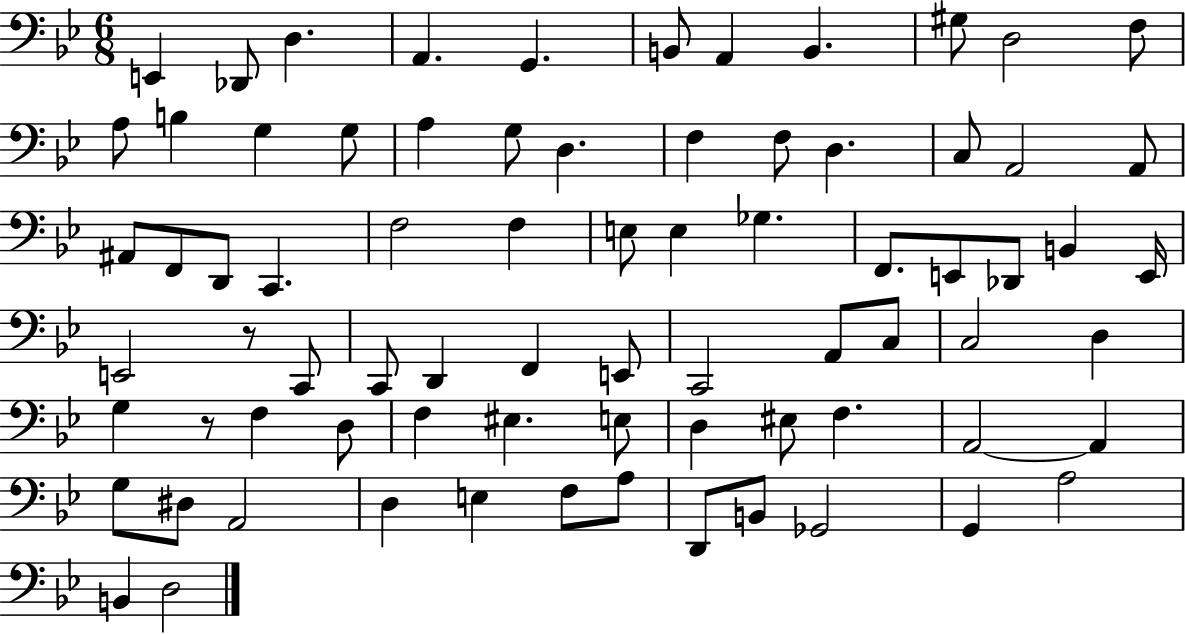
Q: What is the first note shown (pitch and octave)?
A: E2